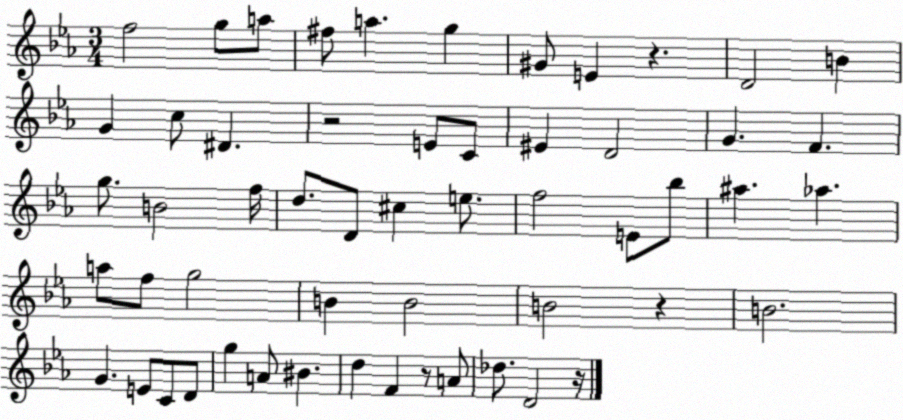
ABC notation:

X:1
T:
M:3/4
L:1/8
K:Eb
f4 g =a | ^f =a3 g2 | ^G =E2 z3 | D4 =B2 |
G2 c ^D3 | z4 =E C | ^E2 D4 | G3 F3 |
g3/2 =B4 f/2 | d3/2 D ^c2 =e3/2 | f4 =E b | ^a3 _a3 |
=a f g4 | =B2 =B4 | =B4 z2 | =B6 |
G3 =E C D | g2 =A ^B3 | d2 F2 z =A | _d3/2 =D4 z/2 |]